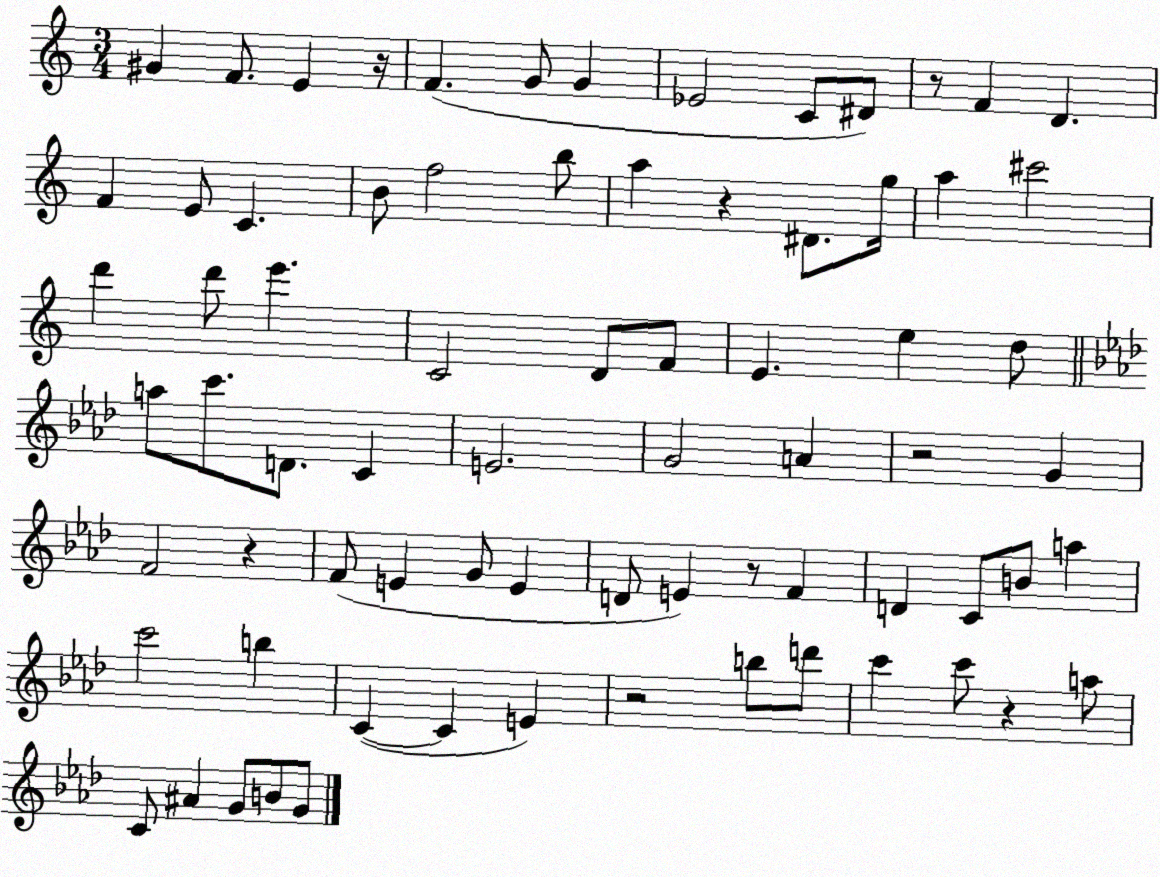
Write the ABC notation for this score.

X:1
T:
M:3/4
L:1/8
K:C
^G2 F3/2 E2 z/2 | (F3 G G2 | _E4 C ^D) | z F2 D3 |
F2 E C3 | B f4 b | a2 z2 ^D3/2 g/2 | a2 ^c'4 |
d'2 d' e'3 | C4 D F | E3 e2 d ||
K:Ab
=a c'3/2 =D3/2 C2 | =E6 | G4 =A2 | z4 G2 |
F4 z2 | (F =E2 G =E2 | =D =E2) z F2 | =D2 C =B =a2 |
c'4 =b2 | (C2- C2 =E2) | z4 =b =d' | c'2 c' z2 =a |
C ^A2 G =B G |]